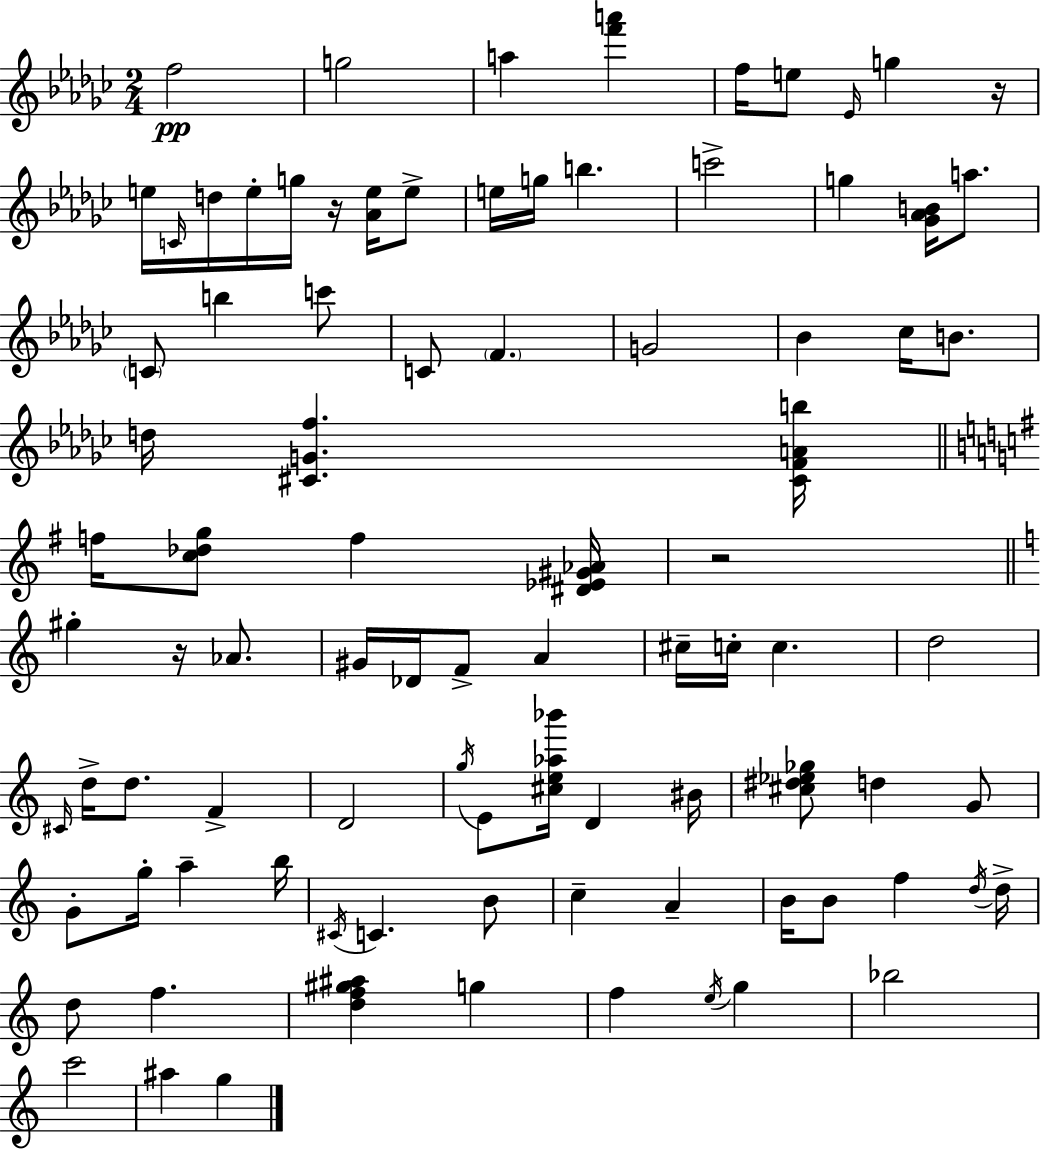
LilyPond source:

{
  \clef treble
  \numericTimeSignature
  \time 2/4
  \key ees \minor
  f''2\pp | g''2 | a''4 <f''' a'''>4 | f''16 e''8 \grace { ees'16 } g''4 r16 | \break e''16 \grace { c'16 } d''16 e''16-. g''16 r16 <aes' e''>16 e''8-> | e''16 g''16 b''4. | c'''2-> | g''4 <ges' aes' b'>16 a''8. | \break \parenthesize c'8 b''4 c'''8 | c'8 \parenthesize f'4. | g'2 | bes'4 ces''16 b'8. | \break d''16 <cis' g' f''>4. <cis' f' a' b''>16 | \bar "||" \break \key g \major f''16 <c'' des'' g''>8 f''4 <dis' ees' gis' aes'>16 | r2 | \bar "||" \break \key c \major gis''4-. r16 aes'8. | gis'16 des'16 f'8-> a'4 | cis''16-- c''16-. c''4. | d''2 | \break \grace { cis'16 } d''16-> d''8. f'4-> | d'2 | \acciaccatura { g''16 } e'8 <cis'' e'' aes'' bes'''>16 d'4 bis'16 | <cis'' dis'' ees'' ges''>8 d''4 g'8 | \break g'8-. g''16-. a''4-- b''16 | \acciaccatura { cis'16 } c'4. b'8 | c''4-- a'4-- | b'16 b'8 f''4 \acciaccatura { d''16 } d''16-> | \break d''8 f''4. | <d'' f'' gis'' ais''>4 g''4 | f''4 \acciaccatura { e''16 } g''4 | bes''2 | \break c'''2 | ais''4 g''4 | \bar "|."
}